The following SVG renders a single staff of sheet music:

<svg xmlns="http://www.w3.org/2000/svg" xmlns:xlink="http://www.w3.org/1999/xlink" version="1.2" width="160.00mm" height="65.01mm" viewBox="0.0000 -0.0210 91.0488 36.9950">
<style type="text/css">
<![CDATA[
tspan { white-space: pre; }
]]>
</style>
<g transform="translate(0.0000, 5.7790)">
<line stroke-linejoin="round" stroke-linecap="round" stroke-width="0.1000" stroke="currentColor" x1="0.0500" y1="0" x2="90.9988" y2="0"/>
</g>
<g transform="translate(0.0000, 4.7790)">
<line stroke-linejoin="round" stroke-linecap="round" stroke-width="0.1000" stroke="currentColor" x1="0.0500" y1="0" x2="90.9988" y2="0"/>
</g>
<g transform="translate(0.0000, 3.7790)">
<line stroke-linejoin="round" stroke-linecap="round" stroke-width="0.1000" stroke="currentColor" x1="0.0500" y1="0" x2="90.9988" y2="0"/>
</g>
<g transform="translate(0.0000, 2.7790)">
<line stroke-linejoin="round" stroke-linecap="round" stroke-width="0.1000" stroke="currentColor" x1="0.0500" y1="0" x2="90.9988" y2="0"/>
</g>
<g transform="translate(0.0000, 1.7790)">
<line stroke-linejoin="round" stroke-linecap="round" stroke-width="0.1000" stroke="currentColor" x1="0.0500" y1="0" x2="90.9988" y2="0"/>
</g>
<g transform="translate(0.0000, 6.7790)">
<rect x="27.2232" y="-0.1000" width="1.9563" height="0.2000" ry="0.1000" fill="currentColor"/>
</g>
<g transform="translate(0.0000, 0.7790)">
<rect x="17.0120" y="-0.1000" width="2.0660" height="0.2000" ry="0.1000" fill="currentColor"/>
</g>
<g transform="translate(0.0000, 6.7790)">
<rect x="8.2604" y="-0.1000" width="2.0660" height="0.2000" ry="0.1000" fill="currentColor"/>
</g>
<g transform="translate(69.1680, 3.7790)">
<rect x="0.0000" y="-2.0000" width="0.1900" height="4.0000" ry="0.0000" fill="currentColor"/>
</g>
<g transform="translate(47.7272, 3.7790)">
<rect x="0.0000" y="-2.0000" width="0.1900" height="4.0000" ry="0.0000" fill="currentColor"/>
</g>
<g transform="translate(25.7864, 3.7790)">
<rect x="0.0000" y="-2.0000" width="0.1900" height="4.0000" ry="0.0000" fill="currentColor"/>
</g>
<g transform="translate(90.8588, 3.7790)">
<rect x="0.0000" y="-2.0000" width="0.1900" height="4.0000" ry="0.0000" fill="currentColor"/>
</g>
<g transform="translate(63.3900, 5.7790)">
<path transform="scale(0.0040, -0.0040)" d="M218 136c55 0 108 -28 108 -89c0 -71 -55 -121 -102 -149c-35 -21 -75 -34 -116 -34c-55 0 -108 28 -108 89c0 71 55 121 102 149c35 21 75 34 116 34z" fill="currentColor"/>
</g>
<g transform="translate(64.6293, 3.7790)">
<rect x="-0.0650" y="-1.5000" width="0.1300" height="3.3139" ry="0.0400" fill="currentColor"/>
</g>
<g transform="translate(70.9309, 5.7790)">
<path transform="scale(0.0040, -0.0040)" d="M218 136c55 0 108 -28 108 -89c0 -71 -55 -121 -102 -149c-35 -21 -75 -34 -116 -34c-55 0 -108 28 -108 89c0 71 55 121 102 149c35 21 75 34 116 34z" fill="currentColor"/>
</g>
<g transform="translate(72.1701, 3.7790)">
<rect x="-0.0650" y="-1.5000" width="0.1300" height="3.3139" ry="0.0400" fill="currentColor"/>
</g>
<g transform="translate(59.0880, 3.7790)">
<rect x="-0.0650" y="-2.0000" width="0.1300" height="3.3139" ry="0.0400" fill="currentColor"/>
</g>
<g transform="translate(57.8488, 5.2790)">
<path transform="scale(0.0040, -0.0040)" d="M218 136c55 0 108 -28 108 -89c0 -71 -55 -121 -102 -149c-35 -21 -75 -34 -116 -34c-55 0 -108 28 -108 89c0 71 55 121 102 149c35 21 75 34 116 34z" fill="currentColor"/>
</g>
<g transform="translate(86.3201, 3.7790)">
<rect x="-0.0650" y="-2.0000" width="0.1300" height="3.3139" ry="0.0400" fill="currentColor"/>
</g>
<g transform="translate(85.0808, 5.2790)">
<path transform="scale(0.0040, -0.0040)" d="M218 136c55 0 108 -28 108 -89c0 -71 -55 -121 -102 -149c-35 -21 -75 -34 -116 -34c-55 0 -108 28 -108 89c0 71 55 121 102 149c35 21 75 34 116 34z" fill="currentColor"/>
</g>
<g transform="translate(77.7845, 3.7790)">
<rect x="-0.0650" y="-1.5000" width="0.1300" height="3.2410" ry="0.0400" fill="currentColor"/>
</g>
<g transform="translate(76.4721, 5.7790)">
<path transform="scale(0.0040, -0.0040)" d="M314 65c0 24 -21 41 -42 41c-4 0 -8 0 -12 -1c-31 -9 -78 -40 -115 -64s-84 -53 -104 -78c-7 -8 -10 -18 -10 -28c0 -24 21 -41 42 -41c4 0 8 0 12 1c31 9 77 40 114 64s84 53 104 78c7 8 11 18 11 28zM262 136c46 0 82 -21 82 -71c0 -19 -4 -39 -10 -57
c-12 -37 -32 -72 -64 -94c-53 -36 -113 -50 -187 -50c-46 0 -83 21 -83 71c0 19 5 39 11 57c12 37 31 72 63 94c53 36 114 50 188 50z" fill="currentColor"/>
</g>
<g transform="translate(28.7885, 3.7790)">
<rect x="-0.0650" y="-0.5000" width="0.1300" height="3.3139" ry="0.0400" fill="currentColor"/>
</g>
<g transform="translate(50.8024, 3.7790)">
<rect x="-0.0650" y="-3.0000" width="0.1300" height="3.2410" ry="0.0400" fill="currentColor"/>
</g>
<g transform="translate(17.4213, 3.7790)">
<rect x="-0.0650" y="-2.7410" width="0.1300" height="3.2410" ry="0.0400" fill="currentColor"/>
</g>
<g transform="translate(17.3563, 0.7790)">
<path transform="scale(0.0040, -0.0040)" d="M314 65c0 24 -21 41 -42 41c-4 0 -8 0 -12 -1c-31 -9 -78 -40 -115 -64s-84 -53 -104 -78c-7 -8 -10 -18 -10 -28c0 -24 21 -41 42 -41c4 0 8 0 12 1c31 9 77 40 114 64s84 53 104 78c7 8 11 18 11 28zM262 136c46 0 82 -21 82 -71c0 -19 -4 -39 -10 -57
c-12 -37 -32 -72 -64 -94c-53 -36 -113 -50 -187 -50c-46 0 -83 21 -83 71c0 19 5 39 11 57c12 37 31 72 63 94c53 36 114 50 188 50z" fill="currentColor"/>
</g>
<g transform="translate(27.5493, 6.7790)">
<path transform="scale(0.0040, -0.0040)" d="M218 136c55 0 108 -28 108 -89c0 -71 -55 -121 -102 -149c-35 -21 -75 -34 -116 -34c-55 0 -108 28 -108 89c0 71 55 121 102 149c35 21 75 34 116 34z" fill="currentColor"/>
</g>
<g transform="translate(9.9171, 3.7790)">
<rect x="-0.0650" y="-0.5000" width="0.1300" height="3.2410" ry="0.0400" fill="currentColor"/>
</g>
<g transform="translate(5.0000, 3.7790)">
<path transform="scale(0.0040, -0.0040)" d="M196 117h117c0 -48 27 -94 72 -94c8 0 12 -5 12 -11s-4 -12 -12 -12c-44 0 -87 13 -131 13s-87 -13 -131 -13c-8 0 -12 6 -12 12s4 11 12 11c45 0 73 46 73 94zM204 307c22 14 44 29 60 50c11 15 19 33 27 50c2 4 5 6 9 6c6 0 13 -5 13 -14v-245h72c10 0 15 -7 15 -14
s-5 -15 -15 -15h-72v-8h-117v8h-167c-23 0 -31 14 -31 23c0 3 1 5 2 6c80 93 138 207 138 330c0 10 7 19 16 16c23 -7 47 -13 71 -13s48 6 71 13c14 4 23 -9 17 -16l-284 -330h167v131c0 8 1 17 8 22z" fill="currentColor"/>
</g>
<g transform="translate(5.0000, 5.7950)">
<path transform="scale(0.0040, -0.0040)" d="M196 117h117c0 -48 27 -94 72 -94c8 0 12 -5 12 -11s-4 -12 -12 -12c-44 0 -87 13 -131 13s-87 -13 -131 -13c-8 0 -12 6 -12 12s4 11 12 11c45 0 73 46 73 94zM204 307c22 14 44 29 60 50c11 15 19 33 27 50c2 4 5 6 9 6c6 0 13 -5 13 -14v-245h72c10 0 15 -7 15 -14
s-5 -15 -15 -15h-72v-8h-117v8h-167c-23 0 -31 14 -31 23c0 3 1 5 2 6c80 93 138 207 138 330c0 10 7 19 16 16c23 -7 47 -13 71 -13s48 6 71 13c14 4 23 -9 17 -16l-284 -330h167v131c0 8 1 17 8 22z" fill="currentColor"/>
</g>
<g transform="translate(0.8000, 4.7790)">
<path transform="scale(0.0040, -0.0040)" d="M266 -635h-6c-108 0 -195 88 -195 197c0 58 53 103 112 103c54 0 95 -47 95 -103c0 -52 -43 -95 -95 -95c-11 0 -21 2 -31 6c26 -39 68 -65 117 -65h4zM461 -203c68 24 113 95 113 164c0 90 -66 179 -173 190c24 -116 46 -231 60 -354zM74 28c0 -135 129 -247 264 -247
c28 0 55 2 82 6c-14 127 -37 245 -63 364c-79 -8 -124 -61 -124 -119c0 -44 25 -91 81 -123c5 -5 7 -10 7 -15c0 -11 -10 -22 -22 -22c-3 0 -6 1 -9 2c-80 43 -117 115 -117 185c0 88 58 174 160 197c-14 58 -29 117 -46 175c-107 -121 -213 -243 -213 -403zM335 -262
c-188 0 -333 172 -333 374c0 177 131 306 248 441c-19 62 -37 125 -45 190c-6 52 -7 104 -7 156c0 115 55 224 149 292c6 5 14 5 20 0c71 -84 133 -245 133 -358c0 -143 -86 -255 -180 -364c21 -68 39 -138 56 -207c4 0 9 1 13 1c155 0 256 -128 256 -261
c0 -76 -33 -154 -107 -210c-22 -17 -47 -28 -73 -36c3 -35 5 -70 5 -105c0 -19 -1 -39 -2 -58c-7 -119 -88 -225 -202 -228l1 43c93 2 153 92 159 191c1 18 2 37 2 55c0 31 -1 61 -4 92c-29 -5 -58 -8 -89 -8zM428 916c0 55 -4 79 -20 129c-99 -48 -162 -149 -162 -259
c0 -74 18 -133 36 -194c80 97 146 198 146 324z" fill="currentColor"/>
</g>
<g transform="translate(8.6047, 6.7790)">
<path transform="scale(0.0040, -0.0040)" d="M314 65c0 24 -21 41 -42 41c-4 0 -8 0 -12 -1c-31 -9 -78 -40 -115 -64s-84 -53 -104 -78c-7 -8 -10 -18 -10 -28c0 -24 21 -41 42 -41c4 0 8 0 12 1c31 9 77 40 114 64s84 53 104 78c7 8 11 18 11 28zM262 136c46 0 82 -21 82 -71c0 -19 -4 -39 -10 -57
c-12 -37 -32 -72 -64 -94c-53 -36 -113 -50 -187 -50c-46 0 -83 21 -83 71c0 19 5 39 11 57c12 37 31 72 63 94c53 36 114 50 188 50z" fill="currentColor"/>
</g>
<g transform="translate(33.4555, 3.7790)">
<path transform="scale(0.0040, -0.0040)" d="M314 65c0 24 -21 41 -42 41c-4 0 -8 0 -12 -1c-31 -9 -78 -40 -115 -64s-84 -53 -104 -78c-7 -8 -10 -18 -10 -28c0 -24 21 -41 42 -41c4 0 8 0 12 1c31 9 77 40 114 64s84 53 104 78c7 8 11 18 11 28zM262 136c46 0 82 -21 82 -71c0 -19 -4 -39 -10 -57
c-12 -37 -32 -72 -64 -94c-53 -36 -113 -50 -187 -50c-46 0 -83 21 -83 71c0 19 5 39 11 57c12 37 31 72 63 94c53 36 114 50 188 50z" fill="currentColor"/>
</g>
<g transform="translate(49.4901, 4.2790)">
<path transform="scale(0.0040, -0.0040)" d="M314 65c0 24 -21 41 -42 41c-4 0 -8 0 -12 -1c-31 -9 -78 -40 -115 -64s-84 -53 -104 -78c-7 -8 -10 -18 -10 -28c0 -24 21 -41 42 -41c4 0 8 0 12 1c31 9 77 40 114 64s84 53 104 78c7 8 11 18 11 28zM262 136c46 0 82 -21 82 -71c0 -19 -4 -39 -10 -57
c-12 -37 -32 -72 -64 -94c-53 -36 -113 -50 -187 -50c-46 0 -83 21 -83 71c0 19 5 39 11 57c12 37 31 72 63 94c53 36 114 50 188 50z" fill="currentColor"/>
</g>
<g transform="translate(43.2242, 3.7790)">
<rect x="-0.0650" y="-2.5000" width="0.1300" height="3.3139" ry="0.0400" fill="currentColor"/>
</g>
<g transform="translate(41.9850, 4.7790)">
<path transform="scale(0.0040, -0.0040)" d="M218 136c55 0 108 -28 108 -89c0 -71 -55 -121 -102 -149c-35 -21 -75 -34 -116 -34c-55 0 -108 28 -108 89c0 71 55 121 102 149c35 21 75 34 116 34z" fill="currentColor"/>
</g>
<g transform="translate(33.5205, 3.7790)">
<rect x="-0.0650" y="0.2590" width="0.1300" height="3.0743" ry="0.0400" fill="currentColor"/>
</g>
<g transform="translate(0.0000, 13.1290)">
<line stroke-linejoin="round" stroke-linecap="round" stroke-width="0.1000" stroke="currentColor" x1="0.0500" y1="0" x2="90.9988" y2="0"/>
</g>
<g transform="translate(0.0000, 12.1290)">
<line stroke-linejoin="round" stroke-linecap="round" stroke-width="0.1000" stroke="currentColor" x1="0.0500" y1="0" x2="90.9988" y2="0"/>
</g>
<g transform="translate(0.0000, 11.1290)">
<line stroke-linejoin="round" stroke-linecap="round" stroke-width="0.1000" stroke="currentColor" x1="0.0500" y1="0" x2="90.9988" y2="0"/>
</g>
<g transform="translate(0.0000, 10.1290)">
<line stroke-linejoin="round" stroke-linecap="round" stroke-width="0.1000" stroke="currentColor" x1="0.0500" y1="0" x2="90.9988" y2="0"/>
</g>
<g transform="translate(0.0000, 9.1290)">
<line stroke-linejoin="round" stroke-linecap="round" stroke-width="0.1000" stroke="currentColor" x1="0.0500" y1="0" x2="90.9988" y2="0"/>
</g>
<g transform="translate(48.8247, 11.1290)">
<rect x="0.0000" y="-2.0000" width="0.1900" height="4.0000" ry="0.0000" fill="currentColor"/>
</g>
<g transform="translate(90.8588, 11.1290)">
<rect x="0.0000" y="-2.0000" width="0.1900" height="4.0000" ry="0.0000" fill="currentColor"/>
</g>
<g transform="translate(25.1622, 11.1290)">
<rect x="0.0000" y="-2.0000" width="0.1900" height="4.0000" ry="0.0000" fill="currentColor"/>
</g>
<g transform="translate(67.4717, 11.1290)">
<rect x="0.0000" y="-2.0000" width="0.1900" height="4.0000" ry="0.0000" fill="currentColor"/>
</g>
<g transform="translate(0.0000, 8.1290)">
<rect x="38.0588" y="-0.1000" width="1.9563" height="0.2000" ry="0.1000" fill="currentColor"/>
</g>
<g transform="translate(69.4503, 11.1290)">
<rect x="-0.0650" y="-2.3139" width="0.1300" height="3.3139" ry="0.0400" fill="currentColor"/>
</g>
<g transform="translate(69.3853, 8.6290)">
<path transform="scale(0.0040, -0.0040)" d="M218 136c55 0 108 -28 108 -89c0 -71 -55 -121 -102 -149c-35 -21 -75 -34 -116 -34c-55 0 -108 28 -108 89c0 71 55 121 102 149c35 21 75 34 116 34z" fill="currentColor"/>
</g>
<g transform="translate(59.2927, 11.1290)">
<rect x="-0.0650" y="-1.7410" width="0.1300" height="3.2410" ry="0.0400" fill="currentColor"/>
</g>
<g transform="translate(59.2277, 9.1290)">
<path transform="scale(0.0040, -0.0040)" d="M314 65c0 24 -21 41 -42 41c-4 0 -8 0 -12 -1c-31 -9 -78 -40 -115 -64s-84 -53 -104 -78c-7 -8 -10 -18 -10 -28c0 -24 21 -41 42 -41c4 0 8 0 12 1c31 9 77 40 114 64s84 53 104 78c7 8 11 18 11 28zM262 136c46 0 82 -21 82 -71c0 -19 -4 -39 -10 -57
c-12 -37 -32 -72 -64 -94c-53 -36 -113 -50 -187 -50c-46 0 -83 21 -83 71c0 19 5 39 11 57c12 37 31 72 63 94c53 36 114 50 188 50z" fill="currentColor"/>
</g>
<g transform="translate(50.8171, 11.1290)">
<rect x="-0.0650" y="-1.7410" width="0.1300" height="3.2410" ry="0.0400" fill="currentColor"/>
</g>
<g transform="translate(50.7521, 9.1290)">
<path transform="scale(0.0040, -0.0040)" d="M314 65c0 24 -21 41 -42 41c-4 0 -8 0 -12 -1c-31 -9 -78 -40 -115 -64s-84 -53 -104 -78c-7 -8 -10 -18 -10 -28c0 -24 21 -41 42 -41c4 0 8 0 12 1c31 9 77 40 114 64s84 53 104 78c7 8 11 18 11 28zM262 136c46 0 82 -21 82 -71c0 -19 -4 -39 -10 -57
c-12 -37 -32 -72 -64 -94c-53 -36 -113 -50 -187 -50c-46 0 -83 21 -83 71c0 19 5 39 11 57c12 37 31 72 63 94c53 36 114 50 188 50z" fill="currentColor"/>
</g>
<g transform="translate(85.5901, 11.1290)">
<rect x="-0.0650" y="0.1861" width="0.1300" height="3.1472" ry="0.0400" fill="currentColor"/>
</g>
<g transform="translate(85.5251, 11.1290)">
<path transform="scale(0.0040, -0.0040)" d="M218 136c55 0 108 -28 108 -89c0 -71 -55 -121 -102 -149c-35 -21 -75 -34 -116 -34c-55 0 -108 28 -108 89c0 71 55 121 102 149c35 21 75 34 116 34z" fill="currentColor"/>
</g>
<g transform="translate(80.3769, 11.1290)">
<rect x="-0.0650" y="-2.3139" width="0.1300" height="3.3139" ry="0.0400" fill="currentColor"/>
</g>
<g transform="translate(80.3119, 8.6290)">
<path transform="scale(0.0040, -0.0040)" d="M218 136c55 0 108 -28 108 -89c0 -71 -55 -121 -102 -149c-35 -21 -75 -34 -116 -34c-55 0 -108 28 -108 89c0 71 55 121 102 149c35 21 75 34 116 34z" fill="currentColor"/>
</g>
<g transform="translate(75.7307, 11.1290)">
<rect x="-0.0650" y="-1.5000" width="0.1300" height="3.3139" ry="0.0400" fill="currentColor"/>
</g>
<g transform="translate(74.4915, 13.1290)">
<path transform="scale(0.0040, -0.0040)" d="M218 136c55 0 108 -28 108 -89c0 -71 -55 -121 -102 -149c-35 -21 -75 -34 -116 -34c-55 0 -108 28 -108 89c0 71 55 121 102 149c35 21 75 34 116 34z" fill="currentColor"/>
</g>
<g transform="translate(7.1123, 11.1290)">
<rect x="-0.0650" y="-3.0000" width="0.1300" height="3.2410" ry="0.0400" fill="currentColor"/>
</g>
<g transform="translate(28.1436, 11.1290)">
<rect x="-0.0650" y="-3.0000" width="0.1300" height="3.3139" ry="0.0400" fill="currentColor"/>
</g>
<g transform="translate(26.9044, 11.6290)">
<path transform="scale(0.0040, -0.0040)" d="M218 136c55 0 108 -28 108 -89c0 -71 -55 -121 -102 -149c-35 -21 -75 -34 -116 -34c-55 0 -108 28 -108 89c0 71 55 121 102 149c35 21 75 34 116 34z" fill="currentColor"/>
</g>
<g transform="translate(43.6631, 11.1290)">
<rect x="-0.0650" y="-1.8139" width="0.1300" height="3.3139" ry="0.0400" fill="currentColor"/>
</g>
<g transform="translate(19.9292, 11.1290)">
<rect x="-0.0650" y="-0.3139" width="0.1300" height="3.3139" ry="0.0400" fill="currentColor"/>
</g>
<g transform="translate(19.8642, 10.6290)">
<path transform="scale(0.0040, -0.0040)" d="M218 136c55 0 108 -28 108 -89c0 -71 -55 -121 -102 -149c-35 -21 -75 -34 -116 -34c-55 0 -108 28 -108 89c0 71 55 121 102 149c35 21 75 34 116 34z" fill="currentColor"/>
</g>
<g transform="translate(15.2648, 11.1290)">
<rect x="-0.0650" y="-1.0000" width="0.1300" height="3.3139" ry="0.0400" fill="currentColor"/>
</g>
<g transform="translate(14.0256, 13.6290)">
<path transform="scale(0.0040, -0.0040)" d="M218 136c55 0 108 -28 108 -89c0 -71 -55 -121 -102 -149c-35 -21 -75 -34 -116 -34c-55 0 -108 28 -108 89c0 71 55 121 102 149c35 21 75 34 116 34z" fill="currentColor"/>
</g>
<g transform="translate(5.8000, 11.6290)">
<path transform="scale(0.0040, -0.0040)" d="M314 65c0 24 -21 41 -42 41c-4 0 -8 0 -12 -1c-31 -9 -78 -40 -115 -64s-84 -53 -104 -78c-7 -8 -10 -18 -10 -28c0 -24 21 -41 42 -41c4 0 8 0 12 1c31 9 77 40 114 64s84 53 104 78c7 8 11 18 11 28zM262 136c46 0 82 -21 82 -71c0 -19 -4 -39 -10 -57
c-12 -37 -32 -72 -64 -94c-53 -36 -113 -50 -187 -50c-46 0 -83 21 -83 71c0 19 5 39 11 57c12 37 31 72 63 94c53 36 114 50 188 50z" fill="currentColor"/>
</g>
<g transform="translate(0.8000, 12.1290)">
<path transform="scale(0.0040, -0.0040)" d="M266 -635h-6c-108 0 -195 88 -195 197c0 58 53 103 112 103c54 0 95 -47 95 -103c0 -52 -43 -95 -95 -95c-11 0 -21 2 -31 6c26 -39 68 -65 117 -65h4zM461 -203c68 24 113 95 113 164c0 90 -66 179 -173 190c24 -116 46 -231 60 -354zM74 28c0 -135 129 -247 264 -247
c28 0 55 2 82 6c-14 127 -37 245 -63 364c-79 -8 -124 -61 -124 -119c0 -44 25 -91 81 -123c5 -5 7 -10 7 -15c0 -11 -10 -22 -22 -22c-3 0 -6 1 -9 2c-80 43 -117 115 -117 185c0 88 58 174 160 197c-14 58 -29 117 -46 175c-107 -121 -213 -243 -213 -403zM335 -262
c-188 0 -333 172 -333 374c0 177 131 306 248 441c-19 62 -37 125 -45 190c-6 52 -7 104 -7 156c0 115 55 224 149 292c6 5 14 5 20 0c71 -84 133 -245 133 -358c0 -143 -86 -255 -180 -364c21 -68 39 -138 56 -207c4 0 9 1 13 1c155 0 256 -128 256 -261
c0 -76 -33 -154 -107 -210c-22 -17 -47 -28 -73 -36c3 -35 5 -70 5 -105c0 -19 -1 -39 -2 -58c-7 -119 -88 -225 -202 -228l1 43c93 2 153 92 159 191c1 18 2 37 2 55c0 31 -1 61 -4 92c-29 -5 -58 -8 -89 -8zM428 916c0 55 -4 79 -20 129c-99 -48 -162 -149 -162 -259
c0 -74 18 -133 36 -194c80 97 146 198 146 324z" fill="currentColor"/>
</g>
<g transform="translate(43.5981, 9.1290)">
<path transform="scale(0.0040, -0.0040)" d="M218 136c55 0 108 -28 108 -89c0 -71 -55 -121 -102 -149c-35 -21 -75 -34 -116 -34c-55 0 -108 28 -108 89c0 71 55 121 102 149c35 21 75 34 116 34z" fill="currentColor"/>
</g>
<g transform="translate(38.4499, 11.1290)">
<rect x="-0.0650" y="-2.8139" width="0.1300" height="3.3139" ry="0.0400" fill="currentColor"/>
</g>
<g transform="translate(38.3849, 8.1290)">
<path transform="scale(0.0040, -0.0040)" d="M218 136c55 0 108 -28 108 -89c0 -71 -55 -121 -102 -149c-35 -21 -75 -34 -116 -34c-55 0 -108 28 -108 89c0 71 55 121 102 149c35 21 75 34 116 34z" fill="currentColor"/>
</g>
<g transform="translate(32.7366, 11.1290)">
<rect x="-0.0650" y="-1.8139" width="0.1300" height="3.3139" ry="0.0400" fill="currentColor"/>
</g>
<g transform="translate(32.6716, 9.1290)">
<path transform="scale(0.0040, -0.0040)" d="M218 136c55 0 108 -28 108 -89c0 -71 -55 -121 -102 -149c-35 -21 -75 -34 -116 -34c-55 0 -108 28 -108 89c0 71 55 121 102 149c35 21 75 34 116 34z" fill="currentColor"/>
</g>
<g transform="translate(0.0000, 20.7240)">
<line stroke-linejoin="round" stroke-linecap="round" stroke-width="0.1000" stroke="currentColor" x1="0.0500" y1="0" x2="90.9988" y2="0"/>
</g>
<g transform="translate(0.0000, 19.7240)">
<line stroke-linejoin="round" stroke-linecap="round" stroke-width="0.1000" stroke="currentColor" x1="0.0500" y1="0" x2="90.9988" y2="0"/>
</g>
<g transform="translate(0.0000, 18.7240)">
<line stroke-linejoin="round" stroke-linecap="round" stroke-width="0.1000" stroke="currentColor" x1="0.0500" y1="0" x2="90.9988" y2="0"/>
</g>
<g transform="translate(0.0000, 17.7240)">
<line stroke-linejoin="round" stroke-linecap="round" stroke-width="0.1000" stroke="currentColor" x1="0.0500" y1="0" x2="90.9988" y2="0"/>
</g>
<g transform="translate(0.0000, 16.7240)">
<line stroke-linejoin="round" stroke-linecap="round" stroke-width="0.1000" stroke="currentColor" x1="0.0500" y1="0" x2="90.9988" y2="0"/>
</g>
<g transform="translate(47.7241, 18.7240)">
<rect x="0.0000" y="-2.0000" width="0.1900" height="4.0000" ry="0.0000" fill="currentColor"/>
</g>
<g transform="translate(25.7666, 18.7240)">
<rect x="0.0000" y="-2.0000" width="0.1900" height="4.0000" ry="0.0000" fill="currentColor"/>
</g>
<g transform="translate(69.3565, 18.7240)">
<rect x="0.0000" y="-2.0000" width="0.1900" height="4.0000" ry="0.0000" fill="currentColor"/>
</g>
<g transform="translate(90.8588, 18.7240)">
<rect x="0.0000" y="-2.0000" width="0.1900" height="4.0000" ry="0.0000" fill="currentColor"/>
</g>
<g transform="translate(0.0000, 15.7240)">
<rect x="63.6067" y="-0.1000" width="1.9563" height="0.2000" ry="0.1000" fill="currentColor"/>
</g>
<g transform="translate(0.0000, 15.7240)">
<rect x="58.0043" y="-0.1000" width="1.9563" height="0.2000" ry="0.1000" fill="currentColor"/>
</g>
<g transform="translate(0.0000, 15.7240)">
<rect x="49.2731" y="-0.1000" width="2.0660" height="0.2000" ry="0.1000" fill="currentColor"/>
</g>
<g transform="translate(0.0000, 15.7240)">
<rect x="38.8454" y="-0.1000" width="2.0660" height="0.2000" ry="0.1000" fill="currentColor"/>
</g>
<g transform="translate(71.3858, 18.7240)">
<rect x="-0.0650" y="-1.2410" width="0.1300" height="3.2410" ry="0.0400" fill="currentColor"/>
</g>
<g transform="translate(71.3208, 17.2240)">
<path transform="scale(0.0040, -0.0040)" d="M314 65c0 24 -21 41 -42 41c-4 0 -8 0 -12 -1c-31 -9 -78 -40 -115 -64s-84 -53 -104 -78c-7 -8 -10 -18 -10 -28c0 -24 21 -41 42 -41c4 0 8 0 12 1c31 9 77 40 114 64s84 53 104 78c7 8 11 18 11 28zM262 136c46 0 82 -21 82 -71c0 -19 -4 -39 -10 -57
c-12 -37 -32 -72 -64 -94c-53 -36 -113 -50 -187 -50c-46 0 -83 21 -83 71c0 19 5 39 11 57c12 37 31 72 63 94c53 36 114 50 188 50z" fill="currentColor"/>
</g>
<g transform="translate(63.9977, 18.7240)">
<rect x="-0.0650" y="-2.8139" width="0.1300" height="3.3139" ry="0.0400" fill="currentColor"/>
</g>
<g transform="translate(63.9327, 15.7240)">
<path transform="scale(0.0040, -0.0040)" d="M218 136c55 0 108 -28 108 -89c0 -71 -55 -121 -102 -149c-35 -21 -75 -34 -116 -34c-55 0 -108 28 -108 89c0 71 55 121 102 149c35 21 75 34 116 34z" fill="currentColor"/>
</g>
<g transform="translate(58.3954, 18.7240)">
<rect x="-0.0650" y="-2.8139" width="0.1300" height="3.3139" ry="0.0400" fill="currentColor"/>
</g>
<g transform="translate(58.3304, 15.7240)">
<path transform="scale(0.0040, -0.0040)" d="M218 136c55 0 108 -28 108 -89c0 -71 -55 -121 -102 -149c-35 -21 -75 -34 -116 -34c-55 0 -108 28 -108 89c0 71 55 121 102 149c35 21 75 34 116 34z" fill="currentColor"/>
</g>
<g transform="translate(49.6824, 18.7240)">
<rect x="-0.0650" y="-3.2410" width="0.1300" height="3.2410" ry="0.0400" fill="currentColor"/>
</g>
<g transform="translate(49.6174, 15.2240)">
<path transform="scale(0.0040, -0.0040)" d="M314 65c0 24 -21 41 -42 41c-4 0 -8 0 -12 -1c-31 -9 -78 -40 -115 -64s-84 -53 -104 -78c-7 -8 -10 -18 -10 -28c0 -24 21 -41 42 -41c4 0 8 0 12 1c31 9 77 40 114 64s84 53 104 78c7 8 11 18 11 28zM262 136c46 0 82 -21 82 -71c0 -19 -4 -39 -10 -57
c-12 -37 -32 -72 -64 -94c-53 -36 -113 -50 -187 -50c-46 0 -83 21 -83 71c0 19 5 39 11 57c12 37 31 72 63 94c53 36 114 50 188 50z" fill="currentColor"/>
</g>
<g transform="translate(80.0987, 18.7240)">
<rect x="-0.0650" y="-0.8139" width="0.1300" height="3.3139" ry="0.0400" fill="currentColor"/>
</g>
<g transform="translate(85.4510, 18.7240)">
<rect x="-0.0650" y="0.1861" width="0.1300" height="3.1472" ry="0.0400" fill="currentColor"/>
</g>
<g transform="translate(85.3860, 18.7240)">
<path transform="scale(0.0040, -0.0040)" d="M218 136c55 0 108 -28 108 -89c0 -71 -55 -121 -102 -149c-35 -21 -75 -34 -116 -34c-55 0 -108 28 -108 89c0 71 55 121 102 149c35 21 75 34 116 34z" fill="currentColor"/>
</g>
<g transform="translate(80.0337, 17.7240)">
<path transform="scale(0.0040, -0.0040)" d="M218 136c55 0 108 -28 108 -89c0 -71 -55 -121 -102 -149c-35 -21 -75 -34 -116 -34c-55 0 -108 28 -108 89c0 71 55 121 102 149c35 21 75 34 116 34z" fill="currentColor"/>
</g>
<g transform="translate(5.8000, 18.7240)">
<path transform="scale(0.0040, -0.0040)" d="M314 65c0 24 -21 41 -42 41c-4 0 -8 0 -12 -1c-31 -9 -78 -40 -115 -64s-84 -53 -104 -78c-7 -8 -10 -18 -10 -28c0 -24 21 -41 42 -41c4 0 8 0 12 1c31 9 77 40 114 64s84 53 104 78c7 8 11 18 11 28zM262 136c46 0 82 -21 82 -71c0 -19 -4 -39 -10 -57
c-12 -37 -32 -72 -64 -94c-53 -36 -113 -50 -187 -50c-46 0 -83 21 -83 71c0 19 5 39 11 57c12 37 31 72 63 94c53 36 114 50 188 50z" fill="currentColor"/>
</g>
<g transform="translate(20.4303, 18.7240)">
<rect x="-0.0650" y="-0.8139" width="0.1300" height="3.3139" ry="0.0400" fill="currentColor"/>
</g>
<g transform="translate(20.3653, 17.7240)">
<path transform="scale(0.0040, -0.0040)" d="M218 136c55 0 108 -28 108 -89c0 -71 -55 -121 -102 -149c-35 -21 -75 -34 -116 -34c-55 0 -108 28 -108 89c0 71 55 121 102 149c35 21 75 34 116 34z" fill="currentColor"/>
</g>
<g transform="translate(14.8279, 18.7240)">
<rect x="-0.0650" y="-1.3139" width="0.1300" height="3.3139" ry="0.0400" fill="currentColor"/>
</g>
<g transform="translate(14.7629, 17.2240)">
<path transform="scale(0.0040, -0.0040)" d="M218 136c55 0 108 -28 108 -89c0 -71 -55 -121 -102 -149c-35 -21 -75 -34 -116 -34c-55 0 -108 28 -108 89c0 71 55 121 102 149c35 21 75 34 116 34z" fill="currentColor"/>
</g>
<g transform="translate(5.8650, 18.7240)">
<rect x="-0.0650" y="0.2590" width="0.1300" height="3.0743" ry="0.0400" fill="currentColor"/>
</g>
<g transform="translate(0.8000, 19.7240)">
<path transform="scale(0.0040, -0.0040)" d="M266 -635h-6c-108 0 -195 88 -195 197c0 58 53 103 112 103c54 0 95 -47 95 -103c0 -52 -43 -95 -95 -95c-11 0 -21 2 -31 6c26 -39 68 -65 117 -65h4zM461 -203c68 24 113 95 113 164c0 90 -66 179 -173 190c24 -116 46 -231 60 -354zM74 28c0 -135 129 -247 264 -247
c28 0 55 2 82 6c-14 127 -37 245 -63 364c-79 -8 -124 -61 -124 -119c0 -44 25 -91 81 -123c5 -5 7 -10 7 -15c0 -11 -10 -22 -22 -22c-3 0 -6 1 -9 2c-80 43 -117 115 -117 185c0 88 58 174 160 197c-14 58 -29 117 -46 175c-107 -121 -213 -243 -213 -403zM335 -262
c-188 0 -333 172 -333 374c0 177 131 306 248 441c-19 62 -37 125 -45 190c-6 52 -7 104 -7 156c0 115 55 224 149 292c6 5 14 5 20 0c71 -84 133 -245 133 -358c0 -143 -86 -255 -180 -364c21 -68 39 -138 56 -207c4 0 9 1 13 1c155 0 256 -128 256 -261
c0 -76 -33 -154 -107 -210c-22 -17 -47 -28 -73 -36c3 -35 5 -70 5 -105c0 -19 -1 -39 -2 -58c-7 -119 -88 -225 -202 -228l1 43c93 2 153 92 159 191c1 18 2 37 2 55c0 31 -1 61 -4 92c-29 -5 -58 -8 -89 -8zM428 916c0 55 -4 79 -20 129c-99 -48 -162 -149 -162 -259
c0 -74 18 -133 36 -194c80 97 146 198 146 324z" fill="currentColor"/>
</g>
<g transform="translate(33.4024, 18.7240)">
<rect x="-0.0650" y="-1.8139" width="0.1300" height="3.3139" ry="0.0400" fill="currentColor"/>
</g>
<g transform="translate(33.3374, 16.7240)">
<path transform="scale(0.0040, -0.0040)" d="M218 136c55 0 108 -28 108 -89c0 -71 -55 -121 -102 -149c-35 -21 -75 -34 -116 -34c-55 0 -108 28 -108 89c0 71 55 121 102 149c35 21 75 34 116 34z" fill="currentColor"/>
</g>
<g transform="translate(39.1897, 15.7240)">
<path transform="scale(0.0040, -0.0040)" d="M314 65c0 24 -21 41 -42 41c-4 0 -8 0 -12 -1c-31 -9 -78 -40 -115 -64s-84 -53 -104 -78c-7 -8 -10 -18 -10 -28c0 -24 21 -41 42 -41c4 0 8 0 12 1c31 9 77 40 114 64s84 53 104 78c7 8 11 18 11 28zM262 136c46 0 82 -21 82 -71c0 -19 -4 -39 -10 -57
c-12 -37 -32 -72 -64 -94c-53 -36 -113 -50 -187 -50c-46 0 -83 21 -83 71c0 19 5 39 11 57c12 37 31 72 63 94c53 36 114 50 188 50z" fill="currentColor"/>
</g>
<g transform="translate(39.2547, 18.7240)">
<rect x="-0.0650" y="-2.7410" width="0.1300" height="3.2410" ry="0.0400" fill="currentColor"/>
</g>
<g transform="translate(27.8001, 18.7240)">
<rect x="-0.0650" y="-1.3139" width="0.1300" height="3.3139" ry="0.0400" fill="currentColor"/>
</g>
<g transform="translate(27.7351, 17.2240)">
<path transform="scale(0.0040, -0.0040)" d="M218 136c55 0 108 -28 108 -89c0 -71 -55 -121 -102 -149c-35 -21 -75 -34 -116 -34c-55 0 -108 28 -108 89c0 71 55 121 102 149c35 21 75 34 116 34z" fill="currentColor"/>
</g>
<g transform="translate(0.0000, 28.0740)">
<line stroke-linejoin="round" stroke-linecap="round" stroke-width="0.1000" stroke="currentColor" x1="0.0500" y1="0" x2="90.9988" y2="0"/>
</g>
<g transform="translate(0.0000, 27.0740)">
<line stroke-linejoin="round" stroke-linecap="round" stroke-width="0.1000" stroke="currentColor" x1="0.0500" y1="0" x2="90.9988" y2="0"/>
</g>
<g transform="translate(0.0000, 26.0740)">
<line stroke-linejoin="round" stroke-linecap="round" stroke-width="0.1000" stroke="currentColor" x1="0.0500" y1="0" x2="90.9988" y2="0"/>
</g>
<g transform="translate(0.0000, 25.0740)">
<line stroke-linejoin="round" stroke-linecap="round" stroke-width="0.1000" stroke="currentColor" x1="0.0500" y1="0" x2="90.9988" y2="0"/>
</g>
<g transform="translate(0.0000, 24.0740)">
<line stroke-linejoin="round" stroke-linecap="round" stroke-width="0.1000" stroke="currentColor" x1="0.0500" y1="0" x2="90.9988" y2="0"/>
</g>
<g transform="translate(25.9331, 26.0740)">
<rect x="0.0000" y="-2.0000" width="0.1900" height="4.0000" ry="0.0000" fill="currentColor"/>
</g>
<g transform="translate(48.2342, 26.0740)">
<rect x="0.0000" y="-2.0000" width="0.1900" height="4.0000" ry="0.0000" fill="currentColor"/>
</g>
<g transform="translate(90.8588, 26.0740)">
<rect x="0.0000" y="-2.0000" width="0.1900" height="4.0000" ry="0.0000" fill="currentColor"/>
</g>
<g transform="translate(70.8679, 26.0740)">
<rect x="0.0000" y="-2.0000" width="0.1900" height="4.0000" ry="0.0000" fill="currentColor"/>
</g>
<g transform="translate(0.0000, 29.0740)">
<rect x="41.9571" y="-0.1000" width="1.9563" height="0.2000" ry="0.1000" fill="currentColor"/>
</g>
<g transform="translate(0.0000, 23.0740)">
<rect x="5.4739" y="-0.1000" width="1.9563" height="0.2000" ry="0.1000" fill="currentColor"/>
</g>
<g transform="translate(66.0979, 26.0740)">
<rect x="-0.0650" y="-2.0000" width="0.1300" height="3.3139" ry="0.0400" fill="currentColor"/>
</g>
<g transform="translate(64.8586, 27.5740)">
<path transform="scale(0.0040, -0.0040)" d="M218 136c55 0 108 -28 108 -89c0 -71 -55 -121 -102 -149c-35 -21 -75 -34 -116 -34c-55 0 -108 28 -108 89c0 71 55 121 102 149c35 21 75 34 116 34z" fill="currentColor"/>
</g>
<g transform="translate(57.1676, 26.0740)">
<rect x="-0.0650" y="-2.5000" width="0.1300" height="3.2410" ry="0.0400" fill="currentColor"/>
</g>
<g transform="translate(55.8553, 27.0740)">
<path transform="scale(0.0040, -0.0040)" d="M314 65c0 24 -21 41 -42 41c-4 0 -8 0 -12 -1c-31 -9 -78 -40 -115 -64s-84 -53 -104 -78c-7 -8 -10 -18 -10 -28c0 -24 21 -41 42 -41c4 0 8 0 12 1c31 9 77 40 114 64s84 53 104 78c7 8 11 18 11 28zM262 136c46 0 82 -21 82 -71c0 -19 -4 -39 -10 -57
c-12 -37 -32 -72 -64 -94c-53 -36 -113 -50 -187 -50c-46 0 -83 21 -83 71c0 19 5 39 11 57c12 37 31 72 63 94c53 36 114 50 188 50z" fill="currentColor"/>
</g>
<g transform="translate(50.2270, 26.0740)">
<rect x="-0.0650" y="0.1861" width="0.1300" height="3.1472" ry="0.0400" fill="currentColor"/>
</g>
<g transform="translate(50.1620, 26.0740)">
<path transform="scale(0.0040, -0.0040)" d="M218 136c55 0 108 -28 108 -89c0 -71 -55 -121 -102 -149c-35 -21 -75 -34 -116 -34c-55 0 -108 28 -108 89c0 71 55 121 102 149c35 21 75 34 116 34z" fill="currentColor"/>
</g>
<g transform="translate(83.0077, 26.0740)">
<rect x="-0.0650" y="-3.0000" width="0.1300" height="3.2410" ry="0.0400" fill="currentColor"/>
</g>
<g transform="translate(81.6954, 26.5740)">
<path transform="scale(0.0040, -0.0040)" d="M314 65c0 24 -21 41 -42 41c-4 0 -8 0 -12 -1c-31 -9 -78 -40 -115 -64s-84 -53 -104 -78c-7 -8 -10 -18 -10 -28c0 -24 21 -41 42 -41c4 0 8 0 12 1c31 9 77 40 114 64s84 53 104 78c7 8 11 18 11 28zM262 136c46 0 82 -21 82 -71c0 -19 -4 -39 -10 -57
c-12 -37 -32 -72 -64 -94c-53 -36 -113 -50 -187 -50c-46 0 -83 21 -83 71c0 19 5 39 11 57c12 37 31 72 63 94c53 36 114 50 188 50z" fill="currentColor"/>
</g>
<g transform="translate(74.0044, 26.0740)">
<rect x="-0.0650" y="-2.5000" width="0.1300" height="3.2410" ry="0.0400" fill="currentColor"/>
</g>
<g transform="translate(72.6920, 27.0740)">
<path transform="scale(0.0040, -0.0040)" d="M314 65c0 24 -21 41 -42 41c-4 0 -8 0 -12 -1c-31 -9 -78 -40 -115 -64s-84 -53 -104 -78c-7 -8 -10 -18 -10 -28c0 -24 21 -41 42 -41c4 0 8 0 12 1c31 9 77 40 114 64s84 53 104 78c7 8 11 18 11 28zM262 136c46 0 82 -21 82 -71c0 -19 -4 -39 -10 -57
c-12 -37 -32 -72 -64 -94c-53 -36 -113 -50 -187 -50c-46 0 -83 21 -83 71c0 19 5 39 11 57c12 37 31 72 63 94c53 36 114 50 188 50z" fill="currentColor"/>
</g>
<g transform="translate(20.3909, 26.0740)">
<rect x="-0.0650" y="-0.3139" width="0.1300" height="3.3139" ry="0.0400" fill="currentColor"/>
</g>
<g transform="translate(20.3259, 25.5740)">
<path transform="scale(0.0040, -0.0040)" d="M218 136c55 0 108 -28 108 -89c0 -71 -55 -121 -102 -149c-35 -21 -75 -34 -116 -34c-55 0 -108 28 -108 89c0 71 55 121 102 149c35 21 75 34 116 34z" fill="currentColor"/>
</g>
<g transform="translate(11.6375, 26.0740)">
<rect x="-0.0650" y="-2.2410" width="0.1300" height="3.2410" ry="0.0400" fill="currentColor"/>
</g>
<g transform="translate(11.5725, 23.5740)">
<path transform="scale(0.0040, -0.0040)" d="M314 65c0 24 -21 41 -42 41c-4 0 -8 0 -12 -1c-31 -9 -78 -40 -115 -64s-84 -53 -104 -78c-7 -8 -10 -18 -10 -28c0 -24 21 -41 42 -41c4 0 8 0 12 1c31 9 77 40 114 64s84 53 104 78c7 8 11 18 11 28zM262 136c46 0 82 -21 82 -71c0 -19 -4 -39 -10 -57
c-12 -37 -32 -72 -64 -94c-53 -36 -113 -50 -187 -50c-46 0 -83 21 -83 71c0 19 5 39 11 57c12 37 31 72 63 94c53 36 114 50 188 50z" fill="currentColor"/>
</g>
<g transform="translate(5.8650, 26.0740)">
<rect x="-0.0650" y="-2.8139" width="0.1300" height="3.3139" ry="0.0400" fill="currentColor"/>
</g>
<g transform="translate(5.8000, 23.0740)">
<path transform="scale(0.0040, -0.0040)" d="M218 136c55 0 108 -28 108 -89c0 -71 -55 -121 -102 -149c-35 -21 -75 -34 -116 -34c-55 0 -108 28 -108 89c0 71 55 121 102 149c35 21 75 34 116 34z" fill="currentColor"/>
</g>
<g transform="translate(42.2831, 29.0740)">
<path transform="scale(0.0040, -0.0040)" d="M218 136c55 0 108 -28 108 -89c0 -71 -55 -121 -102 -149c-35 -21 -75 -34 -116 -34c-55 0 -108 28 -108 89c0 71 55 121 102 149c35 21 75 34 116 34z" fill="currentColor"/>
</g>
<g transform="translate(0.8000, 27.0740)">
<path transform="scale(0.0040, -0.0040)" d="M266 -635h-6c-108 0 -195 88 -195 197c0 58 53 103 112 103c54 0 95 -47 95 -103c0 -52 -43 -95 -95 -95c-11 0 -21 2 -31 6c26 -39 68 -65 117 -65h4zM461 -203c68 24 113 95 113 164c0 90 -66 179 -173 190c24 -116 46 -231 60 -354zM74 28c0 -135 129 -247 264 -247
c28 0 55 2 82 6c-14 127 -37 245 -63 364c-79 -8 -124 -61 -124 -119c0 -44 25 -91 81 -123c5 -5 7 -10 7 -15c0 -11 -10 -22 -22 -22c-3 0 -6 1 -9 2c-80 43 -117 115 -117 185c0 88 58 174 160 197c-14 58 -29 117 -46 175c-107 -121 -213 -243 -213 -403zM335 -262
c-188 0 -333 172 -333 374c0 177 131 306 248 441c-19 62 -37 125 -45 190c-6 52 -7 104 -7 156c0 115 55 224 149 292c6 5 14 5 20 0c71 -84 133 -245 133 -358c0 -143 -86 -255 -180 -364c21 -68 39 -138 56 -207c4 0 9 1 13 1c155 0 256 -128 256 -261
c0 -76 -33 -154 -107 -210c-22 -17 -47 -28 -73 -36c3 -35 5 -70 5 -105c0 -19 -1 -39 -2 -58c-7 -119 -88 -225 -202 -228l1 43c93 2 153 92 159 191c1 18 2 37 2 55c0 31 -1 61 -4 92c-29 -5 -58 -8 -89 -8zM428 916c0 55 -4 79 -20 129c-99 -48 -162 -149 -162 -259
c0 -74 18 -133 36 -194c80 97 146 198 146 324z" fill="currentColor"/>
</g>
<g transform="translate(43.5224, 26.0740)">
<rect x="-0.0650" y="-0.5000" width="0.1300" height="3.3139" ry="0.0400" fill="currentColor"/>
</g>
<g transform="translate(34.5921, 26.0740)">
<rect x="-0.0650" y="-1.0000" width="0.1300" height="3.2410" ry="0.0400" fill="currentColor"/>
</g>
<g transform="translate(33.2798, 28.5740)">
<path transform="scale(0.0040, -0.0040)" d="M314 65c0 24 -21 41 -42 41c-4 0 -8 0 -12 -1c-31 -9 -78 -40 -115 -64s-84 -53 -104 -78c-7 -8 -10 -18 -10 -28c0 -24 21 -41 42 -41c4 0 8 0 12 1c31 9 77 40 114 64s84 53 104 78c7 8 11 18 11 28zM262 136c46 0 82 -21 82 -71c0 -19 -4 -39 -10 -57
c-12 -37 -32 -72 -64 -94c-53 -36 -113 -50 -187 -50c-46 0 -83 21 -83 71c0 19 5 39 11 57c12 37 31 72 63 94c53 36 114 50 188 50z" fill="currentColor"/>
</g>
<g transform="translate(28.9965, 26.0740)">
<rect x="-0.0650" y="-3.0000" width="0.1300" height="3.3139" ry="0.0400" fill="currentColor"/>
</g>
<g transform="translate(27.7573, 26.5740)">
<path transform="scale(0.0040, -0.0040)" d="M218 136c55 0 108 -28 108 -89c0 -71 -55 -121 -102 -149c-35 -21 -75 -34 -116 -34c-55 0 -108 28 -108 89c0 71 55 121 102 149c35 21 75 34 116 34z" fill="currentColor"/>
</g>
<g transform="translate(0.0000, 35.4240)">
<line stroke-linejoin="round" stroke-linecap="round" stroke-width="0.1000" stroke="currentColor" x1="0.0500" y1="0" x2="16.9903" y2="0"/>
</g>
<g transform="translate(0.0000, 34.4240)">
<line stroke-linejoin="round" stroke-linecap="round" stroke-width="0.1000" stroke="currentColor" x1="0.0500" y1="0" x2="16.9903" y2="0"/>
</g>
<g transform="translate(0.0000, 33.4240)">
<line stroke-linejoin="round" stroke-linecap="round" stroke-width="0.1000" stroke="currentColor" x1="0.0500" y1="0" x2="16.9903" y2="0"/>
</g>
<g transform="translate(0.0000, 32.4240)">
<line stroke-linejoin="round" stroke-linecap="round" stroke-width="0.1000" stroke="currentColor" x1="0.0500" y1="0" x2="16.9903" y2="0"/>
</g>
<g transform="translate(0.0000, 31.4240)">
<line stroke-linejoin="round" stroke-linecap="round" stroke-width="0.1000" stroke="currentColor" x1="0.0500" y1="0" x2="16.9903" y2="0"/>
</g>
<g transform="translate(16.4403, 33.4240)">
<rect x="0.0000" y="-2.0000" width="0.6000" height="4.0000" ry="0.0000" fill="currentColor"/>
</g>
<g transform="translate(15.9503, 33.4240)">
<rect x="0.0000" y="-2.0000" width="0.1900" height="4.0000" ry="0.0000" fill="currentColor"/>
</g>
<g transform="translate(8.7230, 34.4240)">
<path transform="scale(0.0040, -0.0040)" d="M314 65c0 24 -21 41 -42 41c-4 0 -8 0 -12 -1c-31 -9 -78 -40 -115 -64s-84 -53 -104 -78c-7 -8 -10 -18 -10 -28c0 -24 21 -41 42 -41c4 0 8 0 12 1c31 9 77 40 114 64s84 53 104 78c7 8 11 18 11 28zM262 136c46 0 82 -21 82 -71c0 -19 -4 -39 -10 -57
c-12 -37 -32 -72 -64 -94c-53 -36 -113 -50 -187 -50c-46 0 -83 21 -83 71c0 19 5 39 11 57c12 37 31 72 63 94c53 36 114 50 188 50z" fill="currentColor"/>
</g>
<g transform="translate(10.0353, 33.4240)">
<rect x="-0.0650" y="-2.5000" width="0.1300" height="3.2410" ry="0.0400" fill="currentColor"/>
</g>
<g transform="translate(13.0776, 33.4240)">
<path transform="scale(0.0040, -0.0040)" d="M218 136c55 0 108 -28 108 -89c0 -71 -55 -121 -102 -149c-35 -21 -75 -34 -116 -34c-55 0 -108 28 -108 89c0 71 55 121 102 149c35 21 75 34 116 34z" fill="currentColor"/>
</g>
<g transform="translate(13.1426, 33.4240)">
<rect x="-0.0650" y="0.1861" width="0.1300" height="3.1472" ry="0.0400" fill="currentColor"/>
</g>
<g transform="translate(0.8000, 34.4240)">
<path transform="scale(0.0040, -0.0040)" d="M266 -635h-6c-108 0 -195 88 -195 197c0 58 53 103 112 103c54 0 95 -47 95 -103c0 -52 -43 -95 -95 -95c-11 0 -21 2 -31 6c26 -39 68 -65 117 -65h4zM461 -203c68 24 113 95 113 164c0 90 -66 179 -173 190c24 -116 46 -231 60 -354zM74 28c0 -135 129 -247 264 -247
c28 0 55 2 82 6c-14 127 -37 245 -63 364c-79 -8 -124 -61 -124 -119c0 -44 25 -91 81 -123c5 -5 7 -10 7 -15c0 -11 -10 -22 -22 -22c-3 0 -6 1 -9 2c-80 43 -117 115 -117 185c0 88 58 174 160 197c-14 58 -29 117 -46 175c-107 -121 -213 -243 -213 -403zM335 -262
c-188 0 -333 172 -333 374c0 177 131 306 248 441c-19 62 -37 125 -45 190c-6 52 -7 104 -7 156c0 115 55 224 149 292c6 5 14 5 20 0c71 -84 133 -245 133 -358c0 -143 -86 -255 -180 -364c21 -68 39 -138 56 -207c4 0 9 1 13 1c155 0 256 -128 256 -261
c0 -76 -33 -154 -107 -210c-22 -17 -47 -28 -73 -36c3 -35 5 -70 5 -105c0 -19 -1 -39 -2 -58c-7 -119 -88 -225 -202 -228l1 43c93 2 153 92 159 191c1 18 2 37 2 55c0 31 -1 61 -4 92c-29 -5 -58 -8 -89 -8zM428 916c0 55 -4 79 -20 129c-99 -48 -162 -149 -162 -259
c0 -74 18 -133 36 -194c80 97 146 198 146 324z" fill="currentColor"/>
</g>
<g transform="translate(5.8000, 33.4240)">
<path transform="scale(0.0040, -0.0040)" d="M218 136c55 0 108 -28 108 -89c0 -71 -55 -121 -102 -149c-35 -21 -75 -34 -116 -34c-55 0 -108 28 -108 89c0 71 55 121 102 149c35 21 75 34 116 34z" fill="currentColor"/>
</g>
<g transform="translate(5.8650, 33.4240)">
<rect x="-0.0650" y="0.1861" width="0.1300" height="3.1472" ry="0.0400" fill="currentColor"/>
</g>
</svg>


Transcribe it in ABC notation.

X:1
T:
M:4/4
L:1/8
K:C
C4 a4 | C2 B4 G2 | A4 F2 E2 | E2 E4 F2 |
A4 D2 c2 | A2 f2 a2 f2 | f4 f4 | g2 E2 g2 B2 |
B4 e2 d2 | e2 f2 a4 | b4 a2 a2 | e4 d2 B2 |
a2 g4 c2 | A2 D4 C2 | B2 G4 F2 | G4 A4 |
B2 G4 B2 |]